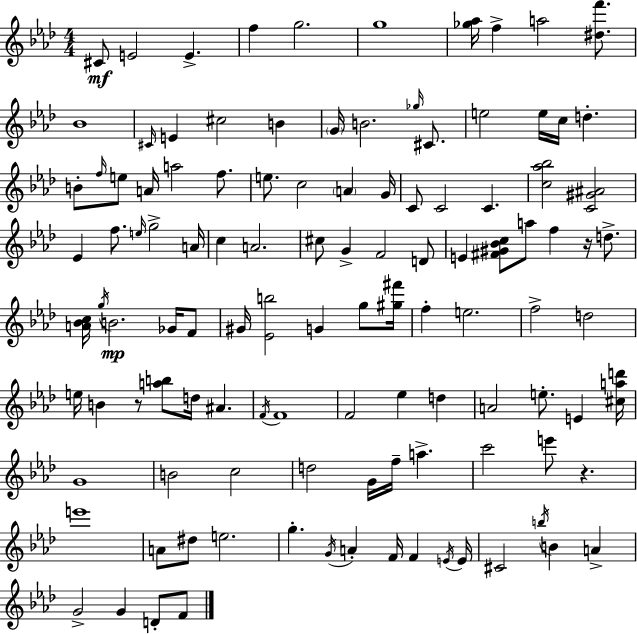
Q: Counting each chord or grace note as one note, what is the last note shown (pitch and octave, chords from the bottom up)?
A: F4